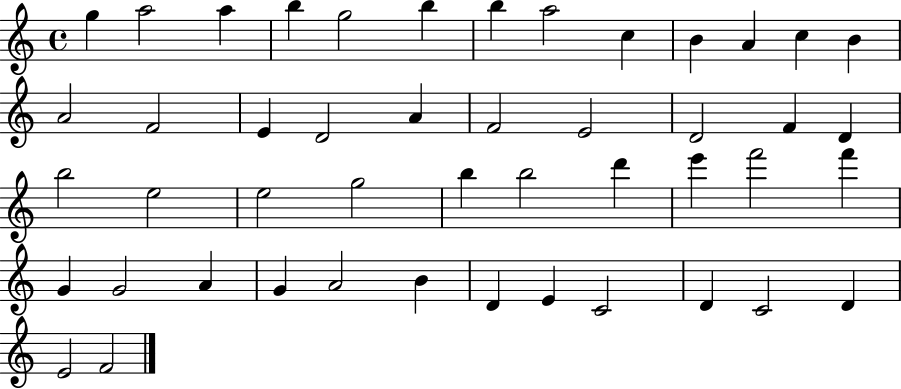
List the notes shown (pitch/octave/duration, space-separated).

G5/q A5/h A5/q B5/q G5/h B5/q B5/q A5/h C5/q B4/q A4/q C5/q B4/q A4/h F4/h E4/q D4/h A4/q F4/h E4/h D4/h F4/q D4/q B5/h E5/h E5/h G5/h B5/q B5/h D6/q E6/q F6/h F6/q G4/q G4/h A4/q G4/q A4/h B4/q D4/q E4/q C4/h D4/q C4/h D4/q E4/h F4/h